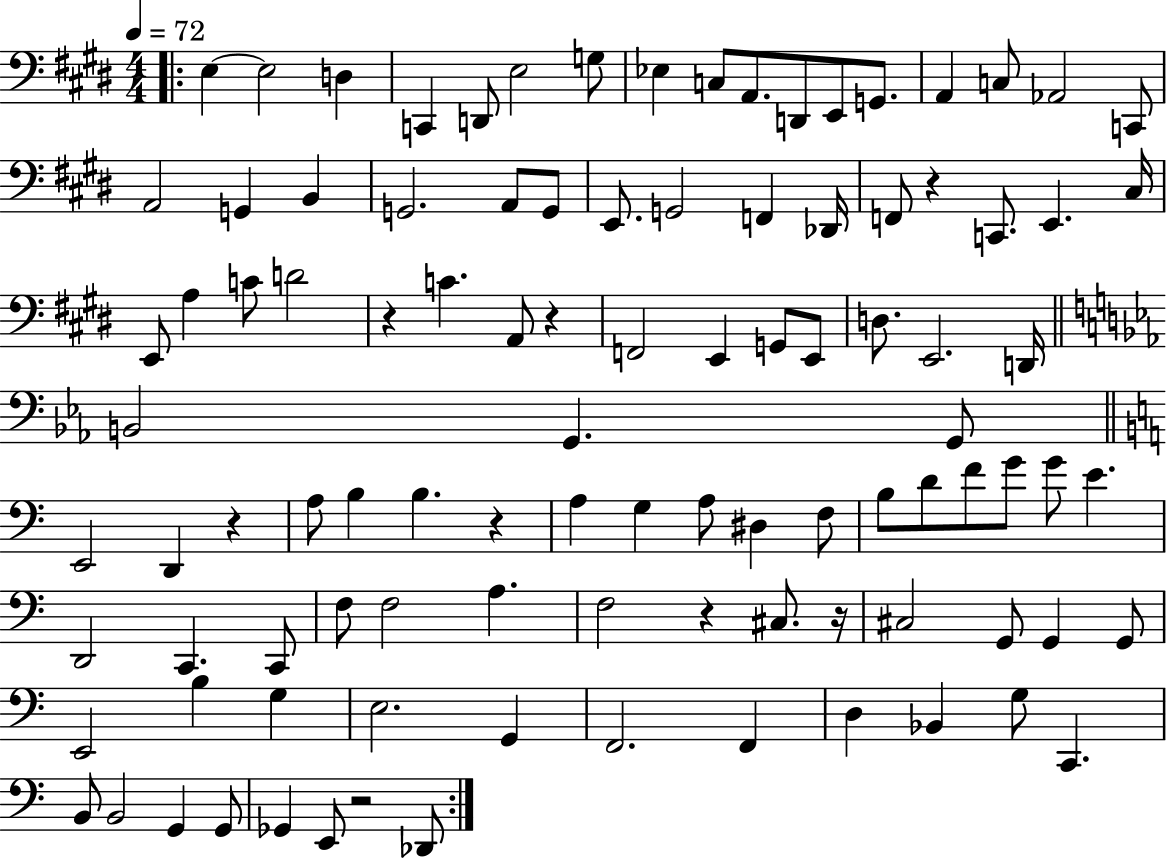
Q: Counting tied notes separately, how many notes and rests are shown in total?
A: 101